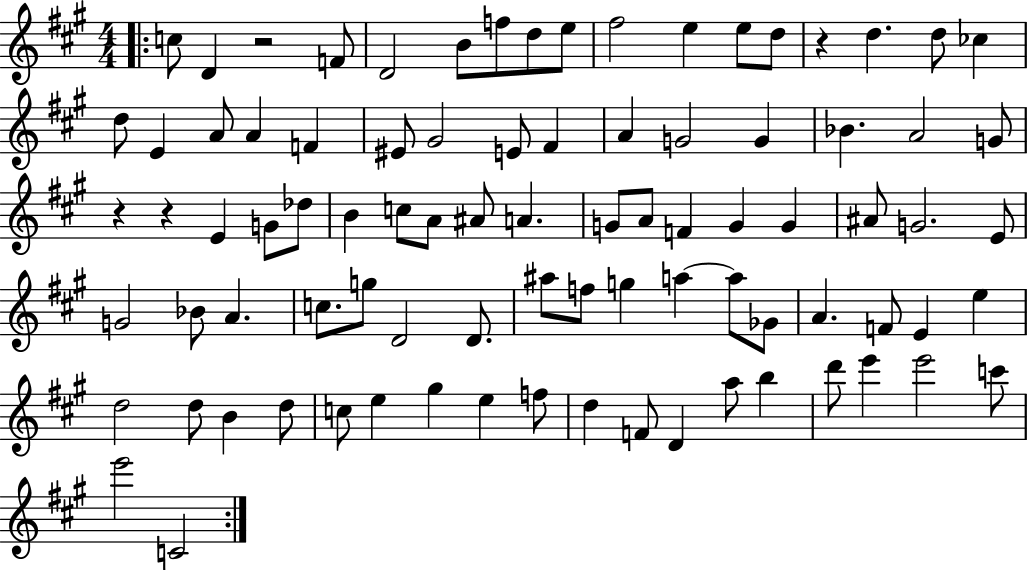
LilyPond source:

{
  \clef treble
  \numericTimeSignature
  \time 4/4
  \key a \major
  \repeat volta 2 { \bar ".|:" c''8 d'4 r2 f'8 | d'2 b'8 f''8 d''8 e''8 | fis''2 e''4 e''8 d''8 | r4 d''4. d''8 ces''4 | \break d''8 e'4 a'8 a'4 f'4 | eis'8 gis'2 e'8 fis'4 | a'4 g'2 g'4 | bes'4. a'2 g'8 | \break r4 r4 e'4 g'8 des''8 | b'4 c''8 a'8 ais'8 a'4. | g'8 a'8 f'4 g'4 g'4 | ais'8 g'2. e'8 | \break g'2 bes'8 a'4. | c''8. g''8 d'2 d'8. | ais''8 f''8 g''4 a''4~ a''8 ges'8 | a'4. f'8 e'4 e''4 | \break d''2 d''8 b'4 d''8 | c''8 e''4 gis''4 e''4 f''8 | d''4 f'8 d'4 a''8 b''4 | d'''8 e'''4 e'''2 c'''8 | \break e'''2 c'2 | }
}